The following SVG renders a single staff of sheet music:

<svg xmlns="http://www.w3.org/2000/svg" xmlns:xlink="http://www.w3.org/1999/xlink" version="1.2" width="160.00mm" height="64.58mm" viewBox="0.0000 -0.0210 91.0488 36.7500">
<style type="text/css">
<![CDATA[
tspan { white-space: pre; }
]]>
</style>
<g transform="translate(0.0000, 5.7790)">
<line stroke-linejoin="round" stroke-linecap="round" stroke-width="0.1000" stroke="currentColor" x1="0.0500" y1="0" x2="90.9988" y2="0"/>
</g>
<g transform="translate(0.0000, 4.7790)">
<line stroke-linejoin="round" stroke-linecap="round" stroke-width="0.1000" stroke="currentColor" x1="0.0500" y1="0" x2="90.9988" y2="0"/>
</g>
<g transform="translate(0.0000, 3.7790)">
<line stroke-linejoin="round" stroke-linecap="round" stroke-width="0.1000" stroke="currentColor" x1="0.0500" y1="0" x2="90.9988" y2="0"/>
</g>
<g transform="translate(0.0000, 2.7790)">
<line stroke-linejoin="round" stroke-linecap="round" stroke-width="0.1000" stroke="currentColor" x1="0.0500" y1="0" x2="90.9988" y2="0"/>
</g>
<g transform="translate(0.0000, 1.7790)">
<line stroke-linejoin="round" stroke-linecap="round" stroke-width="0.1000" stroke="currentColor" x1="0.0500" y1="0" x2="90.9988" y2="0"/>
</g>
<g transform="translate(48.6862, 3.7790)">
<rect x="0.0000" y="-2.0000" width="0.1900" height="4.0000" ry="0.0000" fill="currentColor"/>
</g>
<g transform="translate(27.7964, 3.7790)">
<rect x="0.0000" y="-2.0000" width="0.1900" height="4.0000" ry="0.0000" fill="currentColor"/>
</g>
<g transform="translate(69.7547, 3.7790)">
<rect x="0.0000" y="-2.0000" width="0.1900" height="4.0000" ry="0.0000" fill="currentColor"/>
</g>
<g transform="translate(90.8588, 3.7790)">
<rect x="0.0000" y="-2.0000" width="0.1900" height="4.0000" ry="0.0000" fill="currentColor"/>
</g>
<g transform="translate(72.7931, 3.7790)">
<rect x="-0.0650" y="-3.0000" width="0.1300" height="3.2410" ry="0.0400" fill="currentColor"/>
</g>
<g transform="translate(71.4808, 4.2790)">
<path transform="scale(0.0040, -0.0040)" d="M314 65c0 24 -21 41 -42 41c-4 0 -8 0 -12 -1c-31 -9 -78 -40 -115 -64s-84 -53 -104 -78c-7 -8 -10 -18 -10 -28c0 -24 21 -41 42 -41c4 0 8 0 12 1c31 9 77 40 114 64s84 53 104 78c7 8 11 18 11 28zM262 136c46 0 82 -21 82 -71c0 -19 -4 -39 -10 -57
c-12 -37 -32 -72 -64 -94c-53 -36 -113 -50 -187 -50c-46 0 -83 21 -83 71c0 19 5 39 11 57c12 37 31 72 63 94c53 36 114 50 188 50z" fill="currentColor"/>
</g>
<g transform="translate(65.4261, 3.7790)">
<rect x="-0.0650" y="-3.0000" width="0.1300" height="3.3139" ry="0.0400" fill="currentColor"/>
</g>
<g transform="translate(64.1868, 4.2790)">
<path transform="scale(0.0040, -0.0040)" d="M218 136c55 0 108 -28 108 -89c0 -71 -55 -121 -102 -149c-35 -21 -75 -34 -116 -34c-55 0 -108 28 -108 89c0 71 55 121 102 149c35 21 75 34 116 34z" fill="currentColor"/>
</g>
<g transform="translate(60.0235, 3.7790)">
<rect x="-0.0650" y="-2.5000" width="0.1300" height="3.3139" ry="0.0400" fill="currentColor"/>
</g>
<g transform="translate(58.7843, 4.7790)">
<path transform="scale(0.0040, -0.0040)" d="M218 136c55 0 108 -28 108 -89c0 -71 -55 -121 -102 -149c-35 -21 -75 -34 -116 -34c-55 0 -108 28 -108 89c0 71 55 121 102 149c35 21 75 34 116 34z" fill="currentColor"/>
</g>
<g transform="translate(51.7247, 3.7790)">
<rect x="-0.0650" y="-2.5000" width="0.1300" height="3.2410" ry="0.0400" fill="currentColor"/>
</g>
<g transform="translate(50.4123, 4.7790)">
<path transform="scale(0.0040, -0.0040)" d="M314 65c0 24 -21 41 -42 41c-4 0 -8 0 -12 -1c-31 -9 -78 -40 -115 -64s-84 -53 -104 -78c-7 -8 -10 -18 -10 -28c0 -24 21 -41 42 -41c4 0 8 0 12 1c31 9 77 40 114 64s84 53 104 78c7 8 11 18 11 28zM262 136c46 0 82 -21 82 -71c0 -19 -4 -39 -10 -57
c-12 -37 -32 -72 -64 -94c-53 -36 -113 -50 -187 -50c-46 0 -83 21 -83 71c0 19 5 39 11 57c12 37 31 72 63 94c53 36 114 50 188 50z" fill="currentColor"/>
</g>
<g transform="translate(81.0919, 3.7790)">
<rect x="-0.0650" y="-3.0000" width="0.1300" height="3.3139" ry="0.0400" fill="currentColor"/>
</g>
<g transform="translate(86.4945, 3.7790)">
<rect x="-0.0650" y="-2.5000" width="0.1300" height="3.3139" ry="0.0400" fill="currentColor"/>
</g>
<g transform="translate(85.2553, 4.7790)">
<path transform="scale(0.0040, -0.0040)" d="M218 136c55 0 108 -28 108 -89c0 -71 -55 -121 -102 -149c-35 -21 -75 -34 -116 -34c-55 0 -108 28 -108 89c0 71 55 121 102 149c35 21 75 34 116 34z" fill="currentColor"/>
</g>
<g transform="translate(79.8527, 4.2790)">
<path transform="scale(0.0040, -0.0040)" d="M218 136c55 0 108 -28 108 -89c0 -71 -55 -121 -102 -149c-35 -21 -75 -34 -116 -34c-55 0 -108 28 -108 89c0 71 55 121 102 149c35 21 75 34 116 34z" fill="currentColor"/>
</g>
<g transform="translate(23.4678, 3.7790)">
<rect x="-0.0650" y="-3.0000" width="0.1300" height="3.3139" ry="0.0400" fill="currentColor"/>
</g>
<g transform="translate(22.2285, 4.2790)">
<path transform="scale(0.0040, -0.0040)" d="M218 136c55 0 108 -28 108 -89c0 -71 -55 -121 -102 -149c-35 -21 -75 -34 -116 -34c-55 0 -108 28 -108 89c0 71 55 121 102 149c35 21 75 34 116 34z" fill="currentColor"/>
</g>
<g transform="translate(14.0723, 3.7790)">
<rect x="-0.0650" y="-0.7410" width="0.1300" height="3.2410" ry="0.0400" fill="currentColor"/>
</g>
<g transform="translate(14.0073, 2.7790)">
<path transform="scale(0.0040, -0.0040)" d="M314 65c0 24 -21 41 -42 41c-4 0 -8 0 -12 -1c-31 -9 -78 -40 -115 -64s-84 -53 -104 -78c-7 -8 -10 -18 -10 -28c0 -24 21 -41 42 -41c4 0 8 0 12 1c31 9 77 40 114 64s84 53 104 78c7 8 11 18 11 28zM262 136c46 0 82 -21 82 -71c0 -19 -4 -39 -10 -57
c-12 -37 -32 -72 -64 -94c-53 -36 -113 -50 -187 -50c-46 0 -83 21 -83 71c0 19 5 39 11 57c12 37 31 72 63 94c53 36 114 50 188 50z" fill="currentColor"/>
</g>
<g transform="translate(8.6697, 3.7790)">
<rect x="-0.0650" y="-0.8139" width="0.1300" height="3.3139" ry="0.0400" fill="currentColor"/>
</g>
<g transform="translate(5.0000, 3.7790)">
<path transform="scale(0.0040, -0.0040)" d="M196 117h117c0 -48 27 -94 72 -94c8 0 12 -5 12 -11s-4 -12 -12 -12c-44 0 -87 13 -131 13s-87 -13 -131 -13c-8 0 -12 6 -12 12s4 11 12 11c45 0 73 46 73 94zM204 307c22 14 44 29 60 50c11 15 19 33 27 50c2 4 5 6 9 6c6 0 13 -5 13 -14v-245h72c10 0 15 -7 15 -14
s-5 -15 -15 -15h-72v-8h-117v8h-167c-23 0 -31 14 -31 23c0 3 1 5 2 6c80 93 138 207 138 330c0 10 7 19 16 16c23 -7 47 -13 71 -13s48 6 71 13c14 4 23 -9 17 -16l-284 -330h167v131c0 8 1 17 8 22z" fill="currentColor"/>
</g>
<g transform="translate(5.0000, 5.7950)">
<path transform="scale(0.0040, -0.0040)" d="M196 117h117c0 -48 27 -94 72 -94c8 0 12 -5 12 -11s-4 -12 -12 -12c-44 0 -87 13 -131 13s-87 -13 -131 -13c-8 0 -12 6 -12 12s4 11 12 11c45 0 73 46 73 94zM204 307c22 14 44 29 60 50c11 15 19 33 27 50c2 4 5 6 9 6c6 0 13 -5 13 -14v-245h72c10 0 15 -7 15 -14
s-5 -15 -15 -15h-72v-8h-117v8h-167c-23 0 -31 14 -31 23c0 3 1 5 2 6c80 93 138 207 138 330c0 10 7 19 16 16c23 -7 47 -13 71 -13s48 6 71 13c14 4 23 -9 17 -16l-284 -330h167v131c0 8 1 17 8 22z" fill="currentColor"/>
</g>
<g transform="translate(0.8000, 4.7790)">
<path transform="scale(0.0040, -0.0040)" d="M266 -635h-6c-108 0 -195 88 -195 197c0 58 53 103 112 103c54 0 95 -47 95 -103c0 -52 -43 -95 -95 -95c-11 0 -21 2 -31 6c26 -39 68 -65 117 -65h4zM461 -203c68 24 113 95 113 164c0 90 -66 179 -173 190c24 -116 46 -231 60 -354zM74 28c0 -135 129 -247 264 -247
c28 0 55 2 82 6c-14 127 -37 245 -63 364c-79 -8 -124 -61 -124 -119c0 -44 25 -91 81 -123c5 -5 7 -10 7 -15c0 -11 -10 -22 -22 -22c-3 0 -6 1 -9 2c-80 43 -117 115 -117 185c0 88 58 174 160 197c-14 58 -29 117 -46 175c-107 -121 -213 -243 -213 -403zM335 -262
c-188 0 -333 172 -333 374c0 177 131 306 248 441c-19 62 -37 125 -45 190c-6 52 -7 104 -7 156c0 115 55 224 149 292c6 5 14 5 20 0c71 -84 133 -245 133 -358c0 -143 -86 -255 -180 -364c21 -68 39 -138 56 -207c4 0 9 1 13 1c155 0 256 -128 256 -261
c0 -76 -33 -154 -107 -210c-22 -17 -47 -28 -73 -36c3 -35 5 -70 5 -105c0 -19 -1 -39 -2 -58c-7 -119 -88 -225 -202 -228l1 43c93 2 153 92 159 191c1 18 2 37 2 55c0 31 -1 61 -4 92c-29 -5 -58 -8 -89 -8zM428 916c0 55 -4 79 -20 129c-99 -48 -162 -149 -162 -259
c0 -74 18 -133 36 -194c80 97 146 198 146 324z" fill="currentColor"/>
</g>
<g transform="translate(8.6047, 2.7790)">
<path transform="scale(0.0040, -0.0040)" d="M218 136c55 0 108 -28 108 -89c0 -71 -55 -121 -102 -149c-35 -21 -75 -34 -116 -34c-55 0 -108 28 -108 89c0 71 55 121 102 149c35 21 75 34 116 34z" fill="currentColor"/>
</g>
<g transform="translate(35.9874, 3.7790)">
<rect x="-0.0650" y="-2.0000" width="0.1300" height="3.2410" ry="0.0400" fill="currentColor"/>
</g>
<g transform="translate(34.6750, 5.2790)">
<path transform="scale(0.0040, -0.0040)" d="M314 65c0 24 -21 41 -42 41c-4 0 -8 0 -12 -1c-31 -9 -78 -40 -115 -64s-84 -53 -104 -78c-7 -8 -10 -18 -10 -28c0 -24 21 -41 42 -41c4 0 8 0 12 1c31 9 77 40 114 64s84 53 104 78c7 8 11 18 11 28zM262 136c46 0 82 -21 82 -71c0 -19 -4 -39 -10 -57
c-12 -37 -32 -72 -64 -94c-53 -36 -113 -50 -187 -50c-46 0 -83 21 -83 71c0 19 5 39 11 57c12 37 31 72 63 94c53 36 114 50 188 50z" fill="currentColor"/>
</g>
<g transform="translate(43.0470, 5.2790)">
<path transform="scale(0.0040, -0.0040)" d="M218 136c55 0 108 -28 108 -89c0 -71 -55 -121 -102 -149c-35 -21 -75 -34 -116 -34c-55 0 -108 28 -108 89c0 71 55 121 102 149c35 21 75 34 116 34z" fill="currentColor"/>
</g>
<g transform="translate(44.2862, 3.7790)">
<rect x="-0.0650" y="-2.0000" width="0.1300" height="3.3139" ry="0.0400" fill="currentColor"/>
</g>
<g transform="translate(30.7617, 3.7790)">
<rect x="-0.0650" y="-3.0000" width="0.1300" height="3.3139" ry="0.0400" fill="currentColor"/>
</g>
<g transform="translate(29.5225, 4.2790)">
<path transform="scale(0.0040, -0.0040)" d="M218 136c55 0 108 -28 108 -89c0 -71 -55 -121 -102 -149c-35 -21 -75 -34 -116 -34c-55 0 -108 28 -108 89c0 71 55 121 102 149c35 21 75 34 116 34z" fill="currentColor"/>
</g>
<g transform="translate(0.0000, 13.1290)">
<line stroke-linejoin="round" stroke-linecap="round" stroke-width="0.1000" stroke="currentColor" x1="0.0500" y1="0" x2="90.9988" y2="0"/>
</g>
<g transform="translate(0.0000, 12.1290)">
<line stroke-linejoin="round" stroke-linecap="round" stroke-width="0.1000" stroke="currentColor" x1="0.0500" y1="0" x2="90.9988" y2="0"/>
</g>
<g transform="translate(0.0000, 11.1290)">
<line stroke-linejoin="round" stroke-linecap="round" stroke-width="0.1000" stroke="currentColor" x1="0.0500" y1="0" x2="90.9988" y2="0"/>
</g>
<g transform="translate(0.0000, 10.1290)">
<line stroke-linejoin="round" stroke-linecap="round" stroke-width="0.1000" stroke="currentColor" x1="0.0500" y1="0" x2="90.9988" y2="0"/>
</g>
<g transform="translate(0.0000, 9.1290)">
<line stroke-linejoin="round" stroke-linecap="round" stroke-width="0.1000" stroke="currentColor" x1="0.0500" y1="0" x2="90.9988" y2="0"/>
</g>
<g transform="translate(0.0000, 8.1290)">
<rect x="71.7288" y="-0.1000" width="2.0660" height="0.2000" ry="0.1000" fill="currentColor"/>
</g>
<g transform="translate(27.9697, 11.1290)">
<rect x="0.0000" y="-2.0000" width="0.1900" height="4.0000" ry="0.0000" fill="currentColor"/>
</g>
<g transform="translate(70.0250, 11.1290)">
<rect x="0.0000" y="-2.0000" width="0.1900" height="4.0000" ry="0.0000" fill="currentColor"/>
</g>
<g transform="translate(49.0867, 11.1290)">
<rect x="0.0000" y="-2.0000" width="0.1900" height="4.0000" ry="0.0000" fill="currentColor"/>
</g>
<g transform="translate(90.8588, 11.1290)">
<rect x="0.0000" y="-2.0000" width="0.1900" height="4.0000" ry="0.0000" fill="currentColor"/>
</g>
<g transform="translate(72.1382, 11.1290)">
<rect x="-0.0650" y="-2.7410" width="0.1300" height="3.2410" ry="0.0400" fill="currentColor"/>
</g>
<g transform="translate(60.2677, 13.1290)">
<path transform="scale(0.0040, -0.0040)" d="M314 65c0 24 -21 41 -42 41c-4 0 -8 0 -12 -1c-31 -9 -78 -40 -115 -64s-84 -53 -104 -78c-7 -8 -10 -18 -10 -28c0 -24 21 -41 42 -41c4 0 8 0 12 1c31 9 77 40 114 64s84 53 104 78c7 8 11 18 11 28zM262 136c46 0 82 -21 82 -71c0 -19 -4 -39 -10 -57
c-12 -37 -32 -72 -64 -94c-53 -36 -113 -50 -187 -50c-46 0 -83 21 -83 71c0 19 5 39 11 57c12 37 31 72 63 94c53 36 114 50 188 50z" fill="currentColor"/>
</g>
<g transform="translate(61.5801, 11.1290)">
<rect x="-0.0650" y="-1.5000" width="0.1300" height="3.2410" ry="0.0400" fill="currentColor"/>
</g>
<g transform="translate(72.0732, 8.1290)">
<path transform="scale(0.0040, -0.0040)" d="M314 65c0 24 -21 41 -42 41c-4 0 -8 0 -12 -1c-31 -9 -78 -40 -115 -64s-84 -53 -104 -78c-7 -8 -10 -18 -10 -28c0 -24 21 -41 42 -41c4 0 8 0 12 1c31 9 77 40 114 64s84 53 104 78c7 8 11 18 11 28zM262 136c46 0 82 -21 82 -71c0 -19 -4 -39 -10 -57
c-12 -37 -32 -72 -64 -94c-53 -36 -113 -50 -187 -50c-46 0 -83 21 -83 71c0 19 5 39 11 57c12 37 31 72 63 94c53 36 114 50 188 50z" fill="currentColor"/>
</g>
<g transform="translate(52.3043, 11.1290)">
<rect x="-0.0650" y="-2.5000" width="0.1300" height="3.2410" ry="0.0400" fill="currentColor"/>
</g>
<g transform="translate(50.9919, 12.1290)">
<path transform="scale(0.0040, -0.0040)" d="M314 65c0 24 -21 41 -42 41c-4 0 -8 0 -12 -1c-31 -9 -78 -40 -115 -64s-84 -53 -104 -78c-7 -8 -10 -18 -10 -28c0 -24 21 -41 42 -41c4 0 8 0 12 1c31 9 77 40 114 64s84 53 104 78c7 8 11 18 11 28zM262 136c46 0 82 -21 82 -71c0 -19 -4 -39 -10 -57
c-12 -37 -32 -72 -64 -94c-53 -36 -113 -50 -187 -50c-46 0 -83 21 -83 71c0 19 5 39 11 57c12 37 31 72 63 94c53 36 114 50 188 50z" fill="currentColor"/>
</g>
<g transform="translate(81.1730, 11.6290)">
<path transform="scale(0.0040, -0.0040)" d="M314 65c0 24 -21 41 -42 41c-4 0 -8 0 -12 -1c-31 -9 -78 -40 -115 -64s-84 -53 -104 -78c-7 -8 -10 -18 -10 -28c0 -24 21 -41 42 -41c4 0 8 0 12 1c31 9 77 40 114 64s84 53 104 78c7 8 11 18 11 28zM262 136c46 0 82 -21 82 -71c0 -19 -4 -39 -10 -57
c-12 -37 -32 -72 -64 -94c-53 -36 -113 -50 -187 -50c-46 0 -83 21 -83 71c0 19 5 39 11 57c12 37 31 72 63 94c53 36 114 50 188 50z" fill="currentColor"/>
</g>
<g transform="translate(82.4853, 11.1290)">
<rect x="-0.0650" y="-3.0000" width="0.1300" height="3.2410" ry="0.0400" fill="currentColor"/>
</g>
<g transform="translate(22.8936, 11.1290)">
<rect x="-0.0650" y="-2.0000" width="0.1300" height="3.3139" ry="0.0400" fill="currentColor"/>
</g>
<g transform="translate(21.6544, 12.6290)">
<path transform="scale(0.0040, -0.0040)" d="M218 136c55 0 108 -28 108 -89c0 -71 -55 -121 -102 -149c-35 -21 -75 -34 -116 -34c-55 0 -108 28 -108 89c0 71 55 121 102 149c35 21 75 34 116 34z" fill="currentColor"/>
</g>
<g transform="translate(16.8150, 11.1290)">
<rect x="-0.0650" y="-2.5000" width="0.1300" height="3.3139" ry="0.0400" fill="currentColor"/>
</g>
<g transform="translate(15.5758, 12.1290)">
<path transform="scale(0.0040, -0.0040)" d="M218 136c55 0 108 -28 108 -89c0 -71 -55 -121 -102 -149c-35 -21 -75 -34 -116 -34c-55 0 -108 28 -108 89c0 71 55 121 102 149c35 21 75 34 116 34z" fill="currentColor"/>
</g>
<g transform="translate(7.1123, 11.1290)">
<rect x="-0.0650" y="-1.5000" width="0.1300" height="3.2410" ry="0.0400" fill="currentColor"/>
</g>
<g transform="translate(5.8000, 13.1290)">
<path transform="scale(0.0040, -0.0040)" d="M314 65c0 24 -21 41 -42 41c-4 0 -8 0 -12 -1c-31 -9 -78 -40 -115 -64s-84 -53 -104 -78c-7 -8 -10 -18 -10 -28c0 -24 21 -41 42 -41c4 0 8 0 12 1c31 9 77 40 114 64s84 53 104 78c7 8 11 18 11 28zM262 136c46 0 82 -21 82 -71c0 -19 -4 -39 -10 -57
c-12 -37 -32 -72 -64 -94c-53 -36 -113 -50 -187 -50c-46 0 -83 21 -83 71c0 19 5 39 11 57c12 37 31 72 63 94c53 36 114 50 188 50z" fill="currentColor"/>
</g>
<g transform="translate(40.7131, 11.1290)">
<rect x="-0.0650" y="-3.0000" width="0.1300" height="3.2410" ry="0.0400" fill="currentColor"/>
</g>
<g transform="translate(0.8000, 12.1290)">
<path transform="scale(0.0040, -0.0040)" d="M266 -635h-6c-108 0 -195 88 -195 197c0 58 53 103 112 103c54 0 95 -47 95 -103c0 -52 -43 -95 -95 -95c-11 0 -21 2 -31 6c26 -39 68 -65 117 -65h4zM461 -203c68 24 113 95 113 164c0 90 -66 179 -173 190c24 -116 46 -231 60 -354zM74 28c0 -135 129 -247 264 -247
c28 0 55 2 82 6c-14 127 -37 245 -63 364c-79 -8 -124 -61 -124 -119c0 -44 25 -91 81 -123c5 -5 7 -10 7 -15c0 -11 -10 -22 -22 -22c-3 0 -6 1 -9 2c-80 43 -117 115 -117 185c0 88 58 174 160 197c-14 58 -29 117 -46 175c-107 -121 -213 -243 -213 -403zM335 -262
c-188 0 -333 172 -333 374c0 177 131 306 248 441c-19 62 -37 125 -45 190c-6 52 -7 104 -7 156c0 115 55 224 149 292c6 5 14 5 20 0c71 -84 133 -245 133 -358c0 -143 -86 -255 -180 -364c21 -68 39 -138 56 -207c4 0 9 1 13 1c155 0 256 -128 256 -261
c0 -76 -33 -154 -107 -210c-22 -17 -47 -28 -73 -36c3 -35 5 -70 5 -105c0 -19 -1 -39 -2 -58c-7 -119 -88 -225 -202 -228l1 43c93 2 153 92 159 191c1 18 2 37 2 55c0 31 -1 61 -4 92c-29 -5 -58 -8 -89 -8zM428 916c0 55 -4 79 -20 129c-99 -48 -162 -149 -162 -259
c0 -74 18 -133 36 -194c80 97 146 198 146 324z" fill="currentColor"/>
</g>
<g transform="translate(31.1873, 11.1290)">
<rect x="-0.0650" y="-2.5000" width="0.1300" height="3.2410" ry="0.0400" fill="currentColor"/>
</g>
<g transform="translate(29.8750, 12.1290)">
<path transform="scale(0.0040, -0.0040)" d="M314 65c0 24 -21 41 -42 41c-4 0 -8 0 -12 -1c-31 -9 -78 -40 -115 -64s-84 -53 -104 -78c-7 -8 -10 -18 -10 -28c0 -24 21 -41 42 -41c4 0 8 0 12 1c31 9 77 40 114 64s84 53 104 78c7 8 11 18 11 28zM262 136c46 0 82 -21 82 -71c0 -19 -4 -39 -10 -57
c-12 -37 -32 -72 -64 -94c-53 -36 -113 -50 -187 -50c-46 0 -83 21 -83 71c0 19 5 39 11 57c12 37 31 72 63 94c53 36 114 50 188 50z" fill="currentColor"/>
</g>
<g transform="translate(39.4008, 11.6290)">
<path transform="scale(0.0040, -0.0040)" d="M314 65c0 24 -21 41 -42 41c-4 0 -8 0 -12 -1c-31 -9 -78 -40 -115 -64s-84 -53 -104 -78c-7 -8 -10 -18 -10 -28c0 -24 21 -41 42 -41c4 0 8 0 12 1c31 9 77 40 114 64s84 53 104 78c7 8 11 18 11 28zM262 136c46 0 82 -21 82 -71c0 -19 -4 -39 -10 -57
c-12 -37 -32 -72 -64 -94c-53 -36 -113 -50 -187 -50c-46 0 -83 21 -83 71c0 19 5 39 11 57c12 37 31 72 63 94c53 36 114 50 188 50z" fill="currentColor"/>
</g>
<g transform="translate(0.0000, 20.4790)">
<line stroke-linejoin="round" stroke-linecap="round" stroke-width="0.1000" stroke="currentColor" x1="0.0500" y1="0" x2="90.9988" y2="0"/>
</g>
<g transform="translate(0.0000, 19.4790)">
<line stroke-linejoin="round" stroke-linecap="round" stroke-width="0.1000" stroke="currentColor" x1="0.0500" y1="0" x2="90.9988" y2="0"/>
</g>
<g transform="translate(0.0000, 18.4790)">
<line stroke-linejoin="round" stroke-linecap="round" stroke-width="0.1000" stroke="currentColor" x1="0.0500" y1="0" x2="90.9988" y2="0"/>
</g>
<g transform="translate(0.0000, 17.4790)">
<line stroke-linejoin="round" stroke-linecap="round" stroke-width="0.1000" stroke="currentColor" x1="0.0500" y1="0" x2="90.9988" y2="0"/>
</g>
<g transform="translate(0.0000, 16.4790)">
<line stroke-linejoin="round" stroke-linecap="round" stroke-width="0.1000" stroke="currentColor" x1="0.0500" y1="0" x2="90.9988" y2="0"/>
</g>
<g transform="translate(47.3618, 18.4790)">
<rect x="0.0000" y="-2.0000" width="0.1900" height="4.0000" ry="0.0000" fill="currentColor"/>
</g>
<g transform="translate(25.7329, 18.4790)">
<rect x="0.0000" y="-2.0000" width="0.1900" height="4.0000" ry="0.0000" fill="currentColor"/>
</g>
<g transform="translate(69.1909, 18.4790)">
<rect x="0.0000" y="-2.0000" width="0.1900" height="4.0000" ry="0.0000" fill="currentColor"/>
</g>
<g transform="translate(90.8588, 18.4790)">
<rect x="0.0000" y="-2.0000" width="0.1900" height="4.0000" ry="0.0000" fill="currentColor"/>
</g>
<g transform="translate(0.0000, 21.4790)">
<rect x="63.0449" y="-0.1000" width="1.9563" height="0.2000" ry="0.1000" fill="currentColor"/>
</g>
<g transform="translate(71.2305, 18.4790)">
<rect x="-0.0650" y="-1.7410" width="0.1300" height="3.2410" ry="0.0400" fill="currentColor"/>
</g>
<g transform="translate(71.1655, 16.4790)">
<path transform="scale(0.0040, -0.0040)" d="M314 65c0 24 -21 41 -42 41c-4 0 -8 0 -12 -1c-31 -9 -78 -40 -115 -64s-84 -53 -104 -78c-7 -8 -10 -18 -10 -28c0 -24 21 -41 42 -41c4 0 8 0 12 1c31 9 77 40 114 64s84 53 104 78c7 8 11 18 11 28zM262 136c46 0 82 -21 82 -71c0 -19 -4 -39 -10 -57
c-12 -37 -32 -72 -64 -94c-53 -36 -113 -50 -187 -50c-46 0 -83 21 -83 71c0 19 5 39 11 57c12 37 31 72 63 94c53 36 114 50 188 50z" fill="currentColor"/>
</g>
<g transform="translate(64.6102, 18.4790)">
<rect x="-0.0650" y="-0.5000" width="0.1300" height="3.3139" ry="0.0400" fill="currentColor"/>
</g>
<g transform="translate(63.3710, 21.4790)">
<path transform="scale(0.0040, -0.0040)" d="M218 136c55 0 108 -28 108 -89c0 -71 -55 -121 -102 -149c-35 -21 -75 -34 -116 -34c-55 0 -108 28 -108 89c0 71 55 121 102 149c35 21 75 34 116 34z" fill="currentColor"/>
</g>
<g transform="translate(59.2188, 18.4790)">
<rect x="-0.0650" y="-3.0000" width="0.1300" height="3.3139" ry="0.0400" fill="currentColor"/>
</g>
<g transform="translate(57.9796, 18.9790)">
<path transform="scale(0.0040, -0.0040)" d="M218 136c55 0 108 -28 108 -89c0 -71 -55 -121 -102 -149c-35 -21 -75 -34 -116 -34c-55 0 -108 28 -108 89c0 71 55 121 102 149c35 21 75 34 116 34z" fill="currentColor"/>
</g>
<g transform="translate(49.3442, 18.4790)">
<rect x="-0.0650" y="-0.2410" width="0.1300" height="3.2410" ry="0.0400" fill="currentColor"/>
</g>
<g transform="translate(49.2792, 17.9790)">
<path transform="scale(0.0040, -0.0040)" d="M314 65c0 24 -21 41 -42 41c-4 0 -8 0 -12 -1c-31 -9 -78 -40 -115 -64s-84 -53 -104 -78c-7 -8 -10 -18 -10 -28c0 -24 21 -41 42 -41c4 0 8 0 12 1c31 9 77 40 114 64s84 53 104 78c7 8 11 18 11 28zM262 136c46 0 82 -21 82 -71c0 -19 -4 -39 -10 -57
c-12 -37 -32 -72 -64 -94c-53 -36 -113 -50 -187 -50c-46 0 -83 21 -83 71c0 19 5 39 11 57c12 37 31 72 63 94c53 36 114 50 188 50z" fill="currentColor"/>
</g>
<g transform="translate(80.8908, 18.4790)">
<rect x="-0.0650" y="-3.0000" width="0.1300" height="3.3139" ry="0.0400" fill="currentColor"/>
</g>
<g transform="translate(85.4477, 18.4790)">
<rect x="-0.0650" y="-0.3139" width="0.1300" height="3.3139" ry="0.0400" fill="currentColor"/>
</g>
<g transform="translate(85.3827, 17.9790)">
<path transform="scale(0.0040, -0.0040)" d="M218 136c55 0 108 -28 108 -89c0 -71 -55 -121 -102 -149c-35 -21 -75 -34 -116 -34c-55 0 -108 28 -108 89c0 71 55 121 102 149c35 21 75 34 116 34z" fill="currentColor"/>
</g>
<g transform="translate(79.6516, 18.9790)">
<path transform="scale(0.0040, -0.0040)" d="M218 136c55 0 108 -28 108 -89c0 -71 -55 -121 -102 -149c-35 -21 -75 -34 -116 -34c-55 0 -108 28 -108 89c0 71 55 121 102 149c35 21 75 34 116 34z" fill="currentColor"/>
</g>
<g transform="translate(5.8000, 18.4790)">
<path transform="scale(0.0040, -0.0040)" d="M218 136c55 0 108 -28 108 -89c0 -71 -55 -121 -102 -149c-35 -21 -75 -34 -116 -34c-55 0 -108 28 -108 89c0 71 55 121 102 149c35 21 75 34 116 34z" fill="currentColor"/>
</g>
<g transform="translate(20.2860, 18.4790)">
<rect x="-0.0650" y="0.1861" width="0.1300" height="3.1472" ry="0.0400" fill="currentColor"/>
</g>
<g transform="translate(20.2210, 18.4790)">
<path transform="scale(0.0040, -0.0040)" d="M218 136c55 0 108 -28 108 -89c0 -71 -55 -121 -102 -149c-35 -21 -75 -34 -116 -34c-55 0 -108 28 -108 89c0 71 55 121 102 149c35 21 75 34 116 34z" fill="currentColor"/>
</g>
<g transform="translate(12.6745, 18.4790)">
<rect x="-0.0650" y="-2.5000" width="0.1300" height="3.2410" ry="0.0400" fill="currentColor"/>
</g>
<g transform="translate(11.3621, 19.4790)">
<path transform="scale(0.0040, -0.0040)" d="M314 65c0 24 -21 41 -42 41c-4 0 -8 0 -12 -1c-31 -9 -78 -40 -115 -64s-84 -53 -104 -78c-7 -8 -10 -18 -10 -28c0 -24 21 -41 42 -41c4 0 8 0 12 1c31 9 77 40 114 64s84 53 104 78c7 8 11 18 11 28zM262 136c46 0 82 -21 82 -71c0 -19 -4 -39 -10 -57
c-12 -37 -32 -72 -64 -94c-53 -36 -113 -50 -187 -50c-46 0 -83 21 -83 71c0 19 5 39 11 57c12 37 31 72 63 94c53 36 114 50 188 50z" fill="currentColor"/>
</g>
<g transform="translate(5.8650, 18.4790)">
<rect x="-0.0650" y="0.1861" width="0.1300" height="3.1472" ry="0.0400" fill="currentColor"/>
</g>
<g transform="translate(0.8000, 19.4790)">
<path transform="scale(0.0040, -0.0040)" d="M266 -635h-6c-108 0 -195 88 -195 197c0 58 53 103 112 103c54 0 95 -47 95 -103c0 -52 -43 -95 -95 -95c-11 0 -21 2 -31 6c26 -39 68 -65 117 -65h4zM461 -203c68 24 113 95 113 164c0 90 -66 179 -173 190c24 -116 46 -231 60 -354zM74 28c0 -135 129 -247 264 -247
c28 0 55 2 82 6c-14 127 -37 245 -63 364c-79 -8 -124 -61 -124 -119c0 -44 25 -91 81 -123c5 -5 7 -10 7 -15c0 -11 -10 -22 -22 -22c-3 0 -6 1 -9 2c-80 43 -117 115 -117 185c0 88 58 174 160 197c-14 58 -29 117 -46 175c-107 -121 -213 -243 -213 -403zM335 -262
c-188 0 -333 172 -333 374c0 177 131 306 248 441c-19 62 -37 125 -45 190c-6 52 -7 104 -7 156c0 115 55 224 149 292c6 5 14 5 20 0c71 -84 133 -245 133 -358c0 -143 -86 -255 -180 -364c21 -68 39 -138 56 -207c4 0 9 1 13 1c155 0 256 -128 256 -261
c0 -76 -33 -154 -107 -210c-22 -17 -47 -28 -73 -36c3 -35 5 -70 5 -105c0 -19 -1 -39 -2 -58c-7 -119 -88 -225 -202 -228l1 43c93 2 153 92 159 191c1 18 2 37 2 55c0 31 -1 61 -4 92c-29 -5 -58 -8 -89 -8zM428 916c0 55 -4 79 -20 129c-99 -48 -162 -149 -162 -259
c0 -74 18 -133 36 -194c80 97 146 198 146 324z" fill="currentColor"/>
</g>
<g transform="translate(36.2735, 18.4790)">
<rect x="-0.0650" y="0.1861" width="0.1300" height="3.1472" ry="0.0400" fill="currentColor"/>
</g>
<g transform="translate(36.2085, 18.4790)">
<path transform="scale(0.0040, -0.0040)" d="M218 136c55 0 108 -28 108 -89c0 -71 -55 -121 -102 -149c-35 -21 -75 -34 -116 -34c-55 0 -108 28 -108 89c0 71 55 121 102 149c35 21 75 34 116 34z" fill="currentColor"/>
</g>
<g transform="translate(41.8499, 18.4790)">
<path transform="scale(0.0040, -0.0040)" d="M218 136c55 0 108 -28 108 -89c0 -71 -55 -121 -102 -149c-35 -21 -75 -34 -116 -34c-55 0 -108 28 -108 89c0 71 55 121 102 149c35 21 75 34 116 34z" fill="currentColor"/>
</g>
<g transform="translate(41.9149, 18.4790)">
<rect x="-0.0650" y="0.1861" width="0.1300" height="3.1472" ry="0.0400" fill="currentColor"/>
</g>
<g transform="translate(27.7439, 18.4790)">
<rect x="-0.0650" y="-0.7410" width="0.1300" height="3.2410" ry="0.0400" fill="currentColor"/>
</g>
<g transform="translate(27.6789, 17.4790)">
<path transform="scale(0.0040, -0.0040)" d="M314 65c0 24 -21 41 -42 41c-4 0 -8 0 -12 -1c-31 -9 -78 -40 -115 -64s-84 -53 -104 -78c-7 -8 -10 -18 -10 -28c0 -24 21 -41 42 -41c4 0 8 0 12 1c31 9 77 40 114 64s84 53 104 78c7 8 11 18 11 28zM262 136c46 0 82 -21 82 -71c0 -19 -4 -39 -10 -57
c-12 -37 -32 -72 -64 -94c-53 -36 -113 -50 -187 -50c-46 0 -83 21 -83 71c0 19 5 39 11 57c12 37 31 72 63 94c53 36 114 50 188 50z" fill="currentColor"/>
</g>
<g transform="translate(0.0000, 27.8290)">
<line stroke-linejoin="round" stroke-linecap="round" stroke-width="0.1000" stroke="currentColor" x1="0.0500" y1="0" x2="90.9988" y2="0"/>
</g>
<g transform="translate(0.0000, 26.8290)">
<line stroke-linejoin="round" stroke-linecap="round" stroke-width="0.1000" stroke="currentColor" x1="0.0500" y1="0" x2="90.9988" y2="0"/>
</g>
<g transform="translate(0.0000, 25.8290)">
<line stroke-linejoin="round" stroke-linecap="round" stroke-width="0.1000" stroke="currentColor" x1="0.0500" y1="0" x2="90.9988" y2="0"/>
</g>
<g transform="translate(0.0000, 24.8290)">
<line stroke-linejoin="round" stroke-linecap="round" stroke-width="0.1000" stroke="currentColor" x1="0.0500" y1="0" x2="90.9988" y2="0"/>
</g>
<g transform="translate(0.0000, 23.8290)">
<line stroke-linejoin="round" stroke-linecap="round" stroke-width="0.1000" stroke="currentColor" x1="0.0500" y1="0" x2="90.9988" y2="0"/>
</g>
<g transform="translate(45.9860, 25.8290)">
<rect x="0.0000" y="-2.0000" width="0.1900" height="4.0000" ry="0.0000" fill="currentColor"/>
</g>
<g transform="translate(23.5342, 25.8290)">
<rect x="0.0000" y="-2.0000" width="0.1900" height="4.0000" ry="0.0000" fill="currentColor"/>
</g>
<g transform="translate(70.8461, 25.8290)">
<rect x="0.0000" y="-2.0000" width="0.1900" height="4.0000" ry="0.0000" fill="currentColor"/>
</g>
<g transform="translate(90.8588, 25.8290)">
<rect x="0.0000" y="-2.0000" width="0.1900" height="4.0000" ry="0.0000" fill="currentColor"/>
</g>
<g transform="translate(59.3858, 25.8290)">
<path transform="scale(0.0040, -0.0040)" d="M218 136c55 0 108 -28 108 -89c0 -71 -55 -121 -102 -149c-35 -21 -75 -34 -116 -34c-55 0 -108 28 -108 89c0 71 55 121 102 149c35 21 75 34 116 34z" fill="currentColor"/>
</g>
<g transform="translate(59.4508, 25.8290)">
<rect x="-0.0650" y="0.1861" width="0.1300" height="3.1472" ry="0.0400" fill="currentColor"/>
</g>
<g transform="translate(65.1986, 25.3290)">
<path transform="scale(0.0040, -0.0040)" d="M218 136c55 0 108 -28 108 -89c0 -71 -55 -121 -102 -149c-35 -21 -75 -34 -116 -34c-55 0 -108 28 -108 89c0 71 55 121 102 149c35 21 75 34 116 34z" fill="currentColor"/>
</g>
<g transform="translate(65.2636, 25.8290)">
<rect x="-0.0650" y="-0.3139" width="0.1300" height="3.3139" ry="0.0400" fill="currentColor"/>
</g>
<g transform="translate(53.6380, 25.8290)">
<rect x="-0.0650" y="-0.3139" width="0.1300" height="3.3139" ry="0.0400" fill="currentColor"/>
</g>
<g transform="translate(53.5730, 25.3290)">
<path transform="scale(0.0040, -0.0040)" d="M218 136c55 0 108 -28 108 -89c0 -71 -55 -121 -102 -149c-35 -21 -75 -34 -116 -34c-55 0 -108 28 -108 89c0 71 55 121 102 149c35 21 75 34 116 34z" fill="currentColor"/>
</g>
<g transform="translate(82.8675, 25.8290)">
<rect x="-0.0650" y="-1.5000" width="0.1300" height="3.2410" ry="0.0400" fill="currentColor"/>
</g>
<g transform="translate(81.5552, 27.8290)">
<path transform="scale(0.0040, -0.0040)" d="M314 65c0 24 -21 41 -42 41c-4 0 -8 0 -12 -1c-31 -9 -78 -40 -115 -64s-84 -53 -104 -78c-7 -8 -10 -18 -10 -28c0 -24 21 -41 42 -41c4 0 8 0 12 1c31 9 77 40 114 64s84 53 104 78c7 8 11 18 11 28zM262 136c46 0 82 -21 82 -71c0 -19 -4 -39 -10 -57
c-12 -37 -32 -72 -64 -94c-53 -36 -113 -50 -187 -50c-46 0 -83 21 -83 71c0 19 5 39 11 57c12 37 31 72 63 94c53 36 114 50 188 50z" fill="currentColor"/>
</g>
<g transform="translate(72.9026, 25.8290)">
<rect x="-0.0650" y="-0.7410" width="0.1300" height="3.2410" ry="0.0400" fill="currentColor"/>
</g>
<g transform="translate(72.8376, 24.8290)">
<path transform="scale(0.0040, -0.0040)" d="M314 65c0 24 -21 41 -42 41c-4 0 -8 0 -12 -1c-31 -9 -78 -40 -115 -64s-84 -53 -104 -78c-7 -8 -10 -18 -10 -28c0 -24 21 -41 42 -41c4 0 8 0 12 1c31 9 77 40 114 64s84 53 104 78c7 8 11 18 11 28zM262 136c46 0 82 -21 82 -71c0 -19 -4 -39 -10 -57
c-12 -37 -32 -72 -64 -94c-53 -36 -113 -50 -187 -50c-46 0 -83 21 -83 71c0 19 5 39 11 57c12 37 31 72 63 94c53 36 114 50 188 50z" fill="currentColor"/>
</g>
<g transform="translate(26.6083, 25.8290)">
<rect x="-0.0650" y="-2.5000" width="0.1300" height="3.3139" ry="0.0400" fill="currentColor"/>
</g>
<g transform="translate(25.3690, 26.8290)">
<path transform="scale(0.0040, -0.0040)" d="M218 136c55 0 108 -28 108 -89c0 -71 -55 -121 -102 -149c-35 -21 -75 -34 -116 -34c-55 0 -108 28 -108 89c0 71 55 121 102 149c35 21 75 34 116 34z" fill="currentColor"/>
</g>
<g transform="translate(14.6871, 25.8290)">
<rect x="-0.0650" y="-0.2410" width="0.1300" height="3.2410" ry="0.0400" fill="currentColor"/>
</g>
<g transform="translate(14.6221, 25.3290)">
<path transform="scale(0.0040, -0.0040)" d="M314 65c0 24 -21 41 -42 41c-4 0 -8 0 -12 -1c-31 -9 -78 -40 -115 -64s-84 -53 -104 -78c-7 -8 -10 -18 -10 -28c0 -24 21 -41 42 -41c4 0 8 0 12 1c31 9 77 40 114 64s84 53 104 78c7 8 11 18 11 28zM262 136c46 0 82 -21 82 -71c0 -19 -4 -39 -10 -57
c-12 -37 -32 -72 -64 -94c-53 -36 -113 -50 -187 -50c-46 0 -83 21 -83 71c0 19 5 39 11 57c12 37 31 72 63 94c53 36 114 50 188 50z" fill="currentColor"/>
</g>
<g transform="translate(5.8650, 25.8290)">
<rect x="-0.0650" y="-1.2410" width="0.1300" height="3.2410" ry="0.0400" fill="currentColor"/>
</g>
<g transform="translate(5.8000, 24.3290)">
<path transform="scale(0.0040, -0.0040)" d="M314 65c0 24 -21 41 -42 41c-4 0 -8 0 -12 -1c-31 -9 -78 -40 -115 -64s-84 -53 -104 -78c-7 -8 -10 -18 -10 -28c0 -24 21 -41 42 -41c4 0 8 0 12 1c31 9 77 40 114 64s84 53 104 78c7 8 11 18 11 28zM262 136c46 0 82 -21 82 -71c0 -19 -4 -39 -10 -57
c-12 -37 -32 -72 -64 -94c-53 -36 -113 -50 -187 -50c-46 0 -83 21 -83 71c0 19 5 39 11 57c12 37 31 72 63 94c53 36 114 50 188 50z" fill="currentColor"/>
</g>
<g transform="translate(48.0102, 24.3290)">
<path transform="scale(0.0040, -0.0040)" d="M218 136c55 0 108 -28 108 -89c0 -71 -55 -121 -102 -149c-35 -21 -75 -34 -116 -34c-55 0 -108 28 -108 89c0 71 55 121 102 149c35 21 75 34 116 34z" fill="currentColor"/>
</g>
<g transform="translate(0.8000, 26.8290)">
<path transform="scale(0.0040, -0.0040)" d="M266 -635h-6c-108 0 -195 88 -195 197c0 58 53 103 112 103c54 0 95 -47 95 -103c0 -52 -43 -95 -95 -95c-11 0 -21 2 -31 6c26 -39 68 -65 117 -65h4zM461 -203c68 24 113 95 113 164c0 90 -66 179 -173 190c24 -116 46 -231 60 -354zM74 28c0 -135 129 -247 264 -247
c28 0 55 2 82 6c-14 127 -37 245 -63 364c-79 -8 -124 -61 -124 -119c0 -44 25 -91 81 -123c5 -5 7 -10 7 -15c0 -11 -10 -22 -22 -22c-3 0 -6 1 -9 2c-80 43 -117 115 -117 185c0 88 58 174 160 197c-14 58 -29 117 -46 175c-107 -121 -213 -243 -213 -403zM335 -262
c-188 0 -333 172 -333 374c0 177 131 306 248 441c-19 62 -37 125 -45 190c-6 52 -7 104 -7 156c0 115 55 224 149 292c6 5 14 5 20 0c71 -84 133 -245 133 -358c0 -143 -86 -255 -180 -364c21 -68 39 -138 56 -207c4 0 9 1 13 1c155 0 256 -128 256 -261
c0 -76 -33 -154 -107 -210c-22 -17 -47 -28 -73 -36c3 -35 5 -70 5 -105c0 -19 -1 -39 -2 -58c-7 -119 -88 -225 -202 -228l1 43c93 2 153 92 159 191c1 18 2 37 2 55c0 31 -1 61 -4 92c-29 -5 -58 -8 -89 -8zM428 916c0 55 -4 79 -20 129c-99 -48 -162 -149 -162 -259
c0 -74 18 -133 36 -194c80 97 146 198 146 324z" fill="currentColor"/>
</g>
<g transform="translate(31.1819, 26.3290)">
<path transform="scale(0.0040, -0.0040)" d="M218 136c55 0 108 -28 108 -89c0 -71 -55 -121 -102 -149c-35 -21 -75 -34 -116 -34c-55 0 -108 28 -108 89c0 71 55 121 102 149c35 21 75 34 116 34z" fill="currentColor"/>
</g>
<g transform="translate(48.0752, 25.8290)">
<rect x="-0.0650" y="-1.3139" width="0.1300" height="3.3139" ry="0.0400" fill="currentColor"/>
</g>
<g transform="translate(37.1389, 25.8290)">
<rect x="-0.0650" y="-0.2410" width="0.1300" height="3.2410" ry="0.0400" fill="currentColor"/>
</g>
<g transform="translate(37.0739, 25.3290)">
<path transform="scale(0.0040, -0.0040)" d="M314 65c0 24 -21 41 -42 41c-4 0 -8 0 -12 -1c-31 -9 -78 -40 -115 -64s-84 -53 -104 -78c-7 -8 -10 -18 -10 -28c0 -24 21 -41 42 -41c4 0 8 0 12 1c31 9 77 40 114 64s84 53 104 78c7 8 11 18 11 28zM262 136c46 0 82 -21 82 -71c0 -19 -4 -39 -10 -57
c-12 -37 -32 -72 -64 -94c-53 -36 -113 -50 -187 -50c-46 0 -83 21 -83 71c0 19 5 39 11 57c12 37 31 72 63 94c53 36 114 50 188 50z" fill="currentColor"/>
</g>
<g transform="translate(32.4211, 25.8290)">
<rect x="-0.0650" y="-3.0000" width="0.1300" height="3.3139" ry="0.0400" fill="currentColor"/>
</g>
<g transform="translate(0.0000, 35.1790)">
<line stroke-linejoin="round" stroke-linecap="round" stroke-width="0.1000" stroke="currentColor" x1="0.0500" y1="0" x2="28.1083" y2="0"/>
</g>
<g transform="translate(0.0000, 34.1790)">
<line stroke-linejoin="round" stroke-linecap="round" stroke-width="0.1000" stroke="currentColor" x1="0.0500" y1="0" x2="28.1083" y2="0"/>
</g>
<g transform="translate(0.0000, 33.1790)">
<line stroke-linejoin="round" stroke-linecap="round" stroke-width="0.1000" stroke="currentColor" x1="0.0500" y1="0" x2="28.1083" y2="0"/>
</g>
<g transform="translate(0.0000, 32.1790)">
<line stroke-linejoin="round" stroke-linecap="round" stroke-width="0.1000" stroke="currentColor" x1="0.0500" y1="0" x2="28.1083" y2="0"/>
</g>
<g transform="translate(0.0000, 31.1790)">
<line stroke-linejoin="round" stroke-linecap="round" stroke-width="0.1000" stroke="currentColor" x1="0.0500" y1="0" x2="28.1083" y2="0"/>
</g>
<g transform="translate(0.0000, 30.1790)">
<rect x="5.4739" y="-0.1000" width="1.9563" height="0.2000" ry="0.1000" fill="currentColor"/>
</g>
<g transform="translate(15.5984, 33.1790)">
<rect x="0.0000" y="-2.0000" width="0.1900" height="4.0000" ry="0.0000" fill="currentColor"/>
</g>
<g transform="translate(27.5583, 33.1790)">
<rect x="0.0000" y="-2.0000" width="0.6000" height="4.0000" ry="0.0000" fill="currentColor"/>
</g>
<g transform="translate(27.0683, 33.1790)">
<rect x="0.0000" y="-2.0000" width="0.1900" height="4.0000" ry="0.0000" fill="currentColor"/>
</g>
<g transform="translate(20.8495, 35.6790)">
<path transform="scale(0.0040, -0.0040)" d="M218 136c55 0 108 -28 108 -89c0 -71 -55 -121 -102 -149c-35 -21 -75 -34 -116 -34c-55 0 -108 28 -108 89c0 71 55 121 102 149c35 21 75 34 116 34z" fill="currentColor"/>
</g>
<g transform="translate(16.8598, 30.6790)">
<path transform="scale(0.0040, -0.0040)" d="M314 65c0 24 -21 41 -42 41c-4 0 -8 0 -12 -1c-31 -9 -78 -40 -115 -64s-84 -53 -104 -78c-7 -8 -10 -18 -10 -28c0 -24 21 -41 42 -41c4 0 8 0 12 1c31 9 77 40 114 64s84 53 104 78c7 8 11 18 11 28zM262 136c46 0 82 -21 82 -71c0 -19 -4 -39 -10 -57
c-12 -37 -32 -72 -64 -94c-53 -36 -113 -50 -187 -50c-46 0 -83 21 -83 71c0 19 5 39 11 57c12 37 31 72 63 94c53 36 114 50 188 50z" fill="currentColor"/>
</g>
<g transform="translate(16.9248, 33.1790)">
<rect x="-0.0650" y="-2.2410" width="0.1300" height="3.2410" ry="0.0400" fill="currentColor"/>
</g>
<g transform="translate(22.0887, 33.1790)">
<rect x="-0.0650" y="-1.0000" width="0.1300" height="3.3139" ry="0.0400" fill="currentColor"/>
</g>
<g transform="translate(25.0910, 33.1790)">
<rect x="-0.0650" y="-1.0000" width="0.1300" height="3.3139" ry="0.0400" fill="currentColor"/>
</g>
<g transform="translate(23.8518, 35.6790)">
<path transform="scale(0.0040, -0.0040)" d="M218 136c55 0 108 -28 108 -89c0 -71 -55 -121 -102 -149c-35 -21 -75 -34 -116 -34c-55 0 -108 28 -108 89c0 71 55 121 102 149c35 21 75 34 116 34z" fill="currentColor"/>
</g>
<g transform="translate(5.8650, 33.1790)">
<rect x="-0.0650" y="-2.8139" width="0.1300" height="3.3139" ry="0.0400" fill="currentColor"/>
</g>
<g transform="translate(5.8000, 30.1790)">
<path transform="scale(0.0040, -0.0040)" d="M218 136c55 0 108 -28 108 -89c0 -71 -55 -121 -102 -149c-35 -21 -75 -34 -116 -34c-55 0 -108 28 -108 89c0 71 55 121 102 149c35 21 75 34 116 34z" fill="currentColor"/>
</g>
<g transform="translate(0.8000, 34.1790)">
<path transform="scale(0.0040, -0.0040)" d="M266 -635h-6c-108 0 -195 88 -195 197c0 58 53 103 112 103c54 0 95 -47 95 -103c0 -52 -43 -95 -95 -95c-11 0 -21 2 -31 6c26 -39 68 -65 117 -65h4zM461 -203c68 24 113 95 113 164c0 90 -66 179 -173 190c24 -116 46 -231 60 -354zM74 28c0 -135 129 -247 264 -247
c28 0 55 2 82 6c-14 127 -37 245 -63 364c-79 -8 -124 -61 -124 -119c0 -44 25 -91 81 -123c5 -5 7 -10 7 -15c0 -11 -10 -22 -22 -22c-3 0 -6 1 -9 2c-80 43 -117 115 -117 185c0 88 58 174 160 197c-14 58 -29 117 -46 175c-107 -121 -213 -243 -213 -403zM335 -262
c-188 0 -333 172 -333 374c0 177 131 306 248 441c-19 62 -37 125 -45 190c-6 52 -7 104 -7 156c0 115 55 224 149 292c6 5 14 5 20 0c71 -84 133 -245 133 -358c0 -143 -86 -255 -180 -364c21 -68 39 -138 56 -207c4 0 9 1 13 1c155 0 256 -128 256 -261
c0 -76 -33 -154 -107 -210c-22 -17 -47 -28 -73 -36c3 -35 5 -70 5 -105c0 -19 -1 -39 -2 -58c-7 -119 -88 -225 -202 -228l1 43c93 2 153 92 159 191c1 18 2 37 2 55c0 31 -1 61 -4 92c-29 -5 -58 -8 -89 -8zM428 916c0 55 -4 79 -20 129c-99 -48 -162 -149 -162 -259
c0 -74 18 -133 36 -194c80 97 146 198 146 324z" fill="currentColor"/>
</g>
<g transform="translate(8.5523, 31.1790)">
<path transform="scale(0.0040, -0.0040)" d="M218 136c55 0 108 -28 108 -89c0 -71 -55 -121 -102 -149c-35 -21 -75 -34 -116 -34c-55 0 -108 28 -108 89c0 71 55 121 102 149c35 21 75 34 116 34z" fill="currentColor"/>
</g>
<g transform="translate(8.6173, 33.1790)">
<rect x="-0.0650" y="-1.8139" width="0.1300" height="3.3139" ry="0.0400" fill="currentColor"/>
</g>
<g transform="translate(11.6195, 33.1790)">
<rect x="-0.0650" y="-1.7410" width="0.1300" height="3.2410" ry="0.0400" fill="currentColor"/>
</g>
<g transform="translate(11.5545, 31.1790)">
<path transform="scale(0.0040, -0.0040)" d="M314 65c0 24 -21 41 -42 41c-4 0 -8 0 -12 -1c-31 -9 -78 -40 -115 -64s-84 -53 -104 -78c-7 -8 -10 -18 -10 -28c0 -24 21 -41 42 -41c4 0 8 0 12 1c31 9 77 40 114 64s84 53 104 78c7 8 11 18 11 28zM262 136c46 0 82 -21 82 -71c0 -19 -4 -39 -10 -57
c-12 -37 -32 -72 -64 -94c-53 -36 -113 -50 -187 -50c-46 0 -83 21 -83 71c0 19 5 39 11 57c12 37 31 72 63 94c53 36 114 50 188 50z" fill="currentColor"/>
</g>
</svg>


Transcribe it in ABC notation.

X:1
T:
M:4/4
L:1/8
K:C
d2 d4 A2 | A2 F4 F2 | G4 G2 A2 | A4 A2 G2 |
E4 G2 F2 | G4 A4 | G4 E4 | a4 A4 |
B2 G4 B2 | d4 B2 B2 | c4 A2 C2 | f4 A2 c2 |
e4 c4 | G2 A2 c4 | e2 c2 B2 c2 | d4 E4 |
a2 f2 f4 | g4 D2 D2 |]